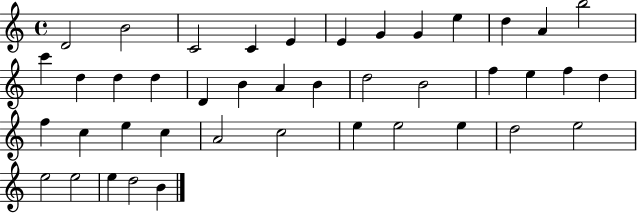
X:1
T:
M:C
L:1/8
K:C
D4 B4 | C4 C2 E2 | E2 G2 G2 e2 | d2 A2 b4 |
c'2 d2 d2 d2 | D2 B2 A2 B2 | d4 B4 | f2 e2 f2 d2 |
f2 c2 e2 c2 | A4 c4 | e2 e4 e2 | d4 e4 |
e4 e4 | e2 d4 B2 |]